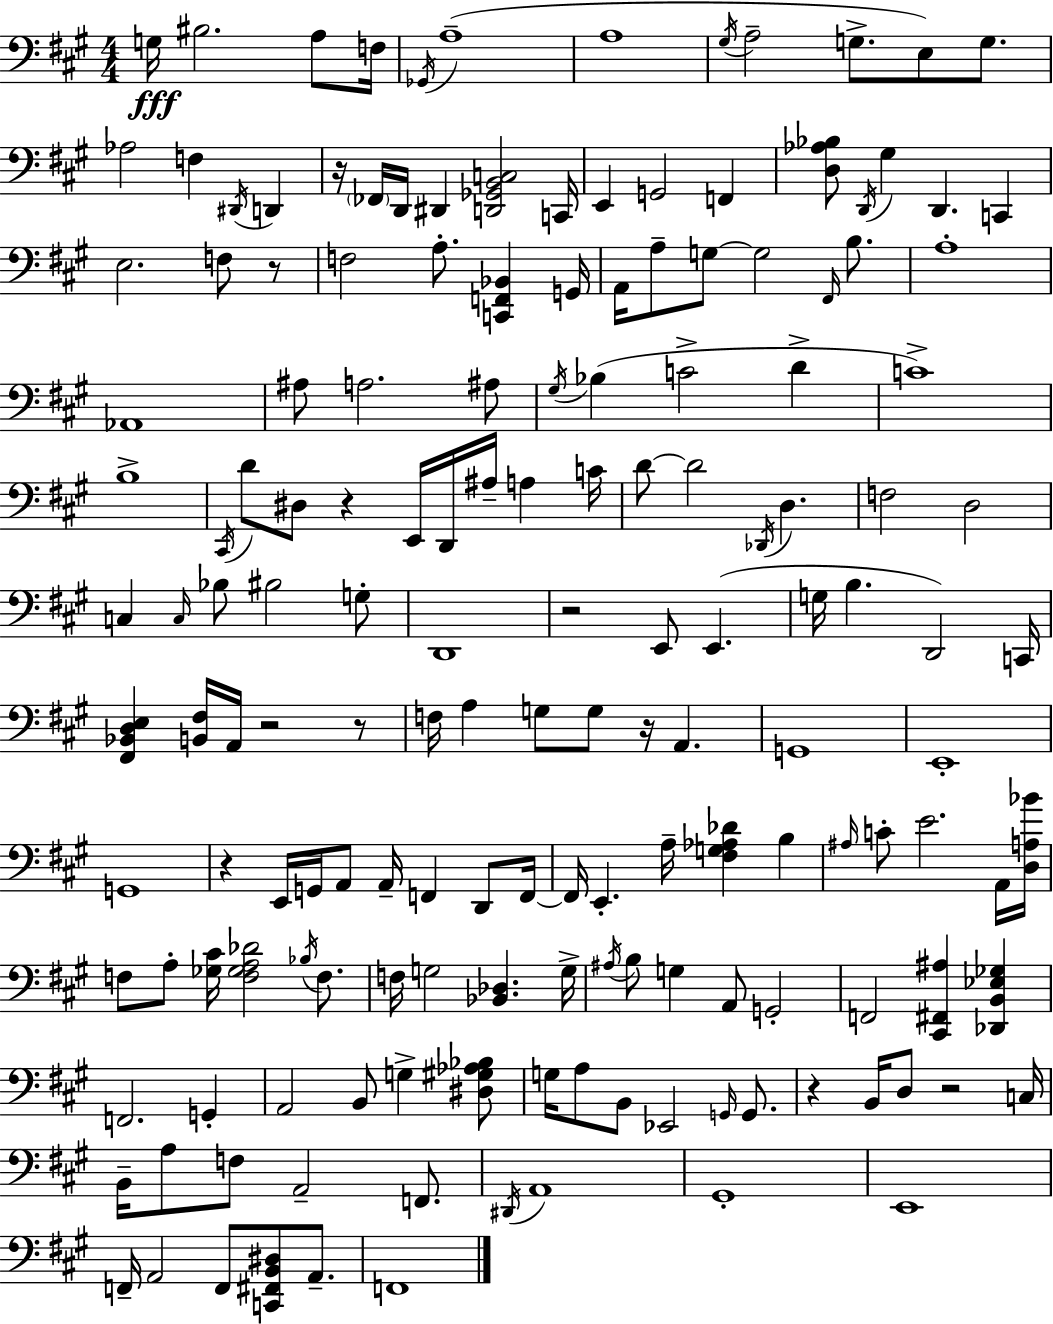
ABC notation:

X:1
T:
M:4/4
L:1/8
K:A clef=bass
!fff!=G,/2 ^B,6 A, =F,/2 | {/_G,,/2} (!tenuto!A,8 | A,8 | {/G,/2} !tenuto!A,4 !accent!=G,3/2 E,) =G,3/2 |
_A,4 =F,2 {/^D,,/2} =D,,2 | z/2 _F,,/2 D,,/2 ^D,,2 [=D,,_G,,B,,=C,]4 =C,,/2 | E,,2 =G,,4 =F,,2 | [D,_A,_B,] {/D,,/2} G,2 D,,3 =C,,2 |
E,6 =F, z | =F,4 .A,3/2 [=C,,=F,,_B,,]2 =G,,/2 | A,,/2 !tenuto!A, =G,- =G,4 {F,,/2} B,3/2 | .A,8 |
_A,,8 | ^A, =A,6 ^A, | {/G,/2} (_B,2 !accent!=C4 !accent!D2 | !accent!=C8) |
!accent!B,8 | {/C,,/2} D ^D, z2 E,,/2 =D,,/2 !tenuto!^A,/2 =A,2 =C/2 | D- D4 {/_D,,/2} =D,3 | =F,4 D,4 |
=C,2 {=C,/2} _B, ^B,4 .=G, | D,,8 | z4 E,, (E,,3 | =G,/2 B,3 D,,4) =C,,/2 |
[F,,_B,,D,E,]2 [=B,,F,]/2 A,,/2 z4 z | =F,/2 A,2 =G, =G, z/2 A,,3 | =G,,8 | .E,,8 |
=G,,8 | z2 E,,/2 =G,,/2 A,, !tenuto!A,,/2 =F,,2 D,, =F,,/2- | =F,,/2 .E,,3 !tenuto!A,/2 [^F,=G,_A,_D]2 B,2 | {^A,/2} .=C E6 =A,,/2 [D,=A,_B]/2 |
=F, .A, [_G,C]/2 [=F,_G,A,_D]4 {/_B,/2} =F,3/2 | =F,/2 =G,4 [_B,,_D,]3 !accent!=G,/2 | {/^A,/2} B, =G,2 =A,, .=G,,4 | =F,,4 [C,,^F,,^A,]2 [_D,,B,,_E,_G,]2 |
=F,,6 .=G,,2 | A,,4 B,, !accent!=G,2 [^D,^G,_A,_B,] | =G,/2 A, B,, _E,,4 {=G,,/2} =G,,3/2 | z2 B,,/2 D, z4 =C,/2 |
!tenuto!B,,/2 A, =F, !tenuto!A,,4 =F,,3/2 | {/^D,,/2} A,,8 | .G,,8 | E,,8 |
!tenuto!=F,,/2 A,,4 =F,, [=C,,^F,,B,,^D,] !tenuto!A,,3/2 | =F,,8 |]